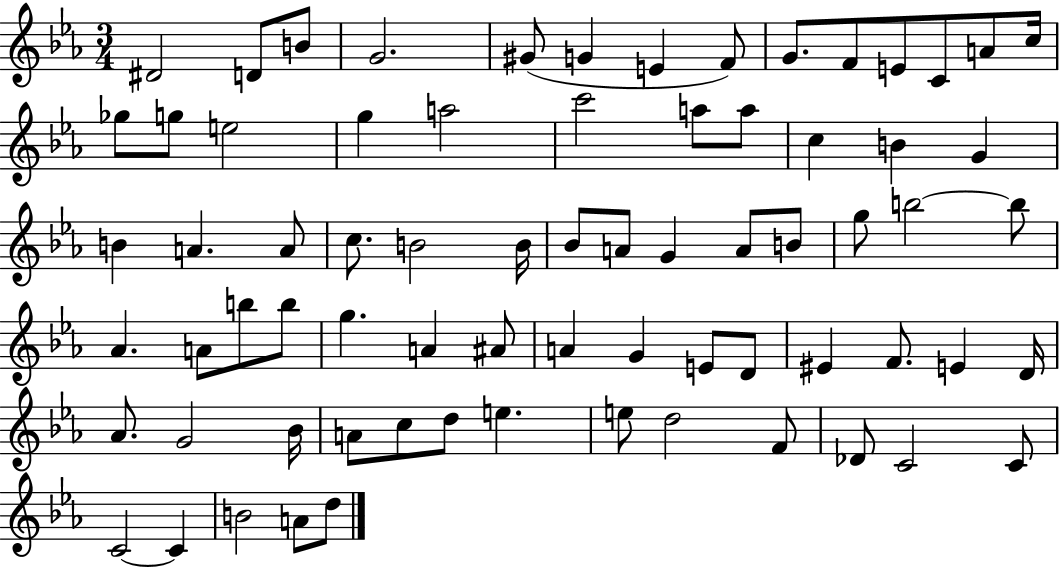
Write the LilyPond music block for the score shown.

{
  \clef treble
  \numericTimeSignature
  \time 3/4
  \key ees \major
  dis'2 d'8 b'8 | g'2. | gis'8( g'4 e'4 f'8) | g'8. f'8 e'8 c'8 a'8 c''16 | \break ges''8 g''8 e''2 | g''4 a''2 | c'''2 a''8 a''8 | c''4 b'4 g'4 | \break b'4 a'4. a'8 | c''8. b'2 b'16 | bes'8 a'8 g'4 a'8 b'8 | g''8 b''2~ b''8 | \break aes'4. a'8 b''8 b''8 | g''4. a'4 ais'8 | a'4 g'4 e'8 d'8 | eis'4 f'8. e'4 d'16 | \break aes'8. g'2 bes'16 | a'8 c''8 d''8 e''4. | e''8 d''2 f'8 | des'8 c'2 c'8 | \break c'2~ c'4 | b'2 a'8 d''8 | \bar "|."
}